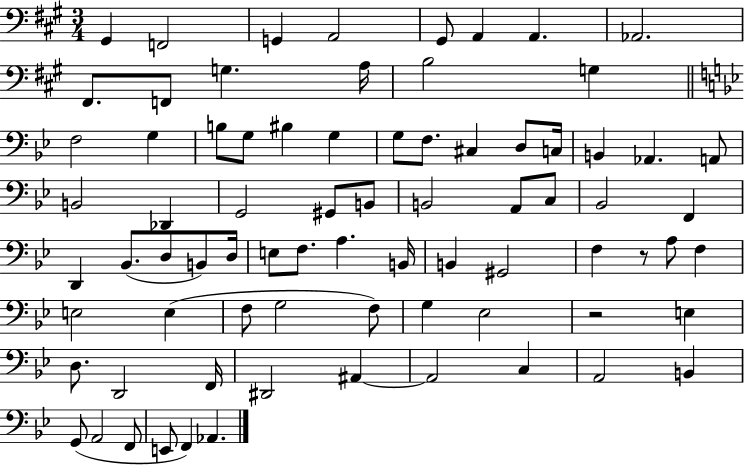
G#2/q F2/h G2/q A2/h G#2/e A2/q A2/q. Ab2/h. F#2/e. F2/e G3/q. A3/s B3/h G3/q F3/h G3/q B3/e G3/e B#3/q G3/q G3/e F3/e. C#3/q D3/e C3/s B2/q Ab2/q. A2/e B2/h Db2/q G2/h G#2/e B2/e B2/h A2/e C3/e Bb2/h F2/q D2/q Bb2/e. D3/e B2/e D3/s E3/e F3/e. A3/q. B2/s B2/q G#2/h F3/q R/e A3/e F3/q E3/h E3/q F3/e G3/h F3/e G3/q Eb3/h R/h E3/q D3/e. D2/h F2/s D#2/h A#2/q A#2/h C3/q A2/h B2/q G2/e A2/h F2/e E2/e F2/q Ab2/q.